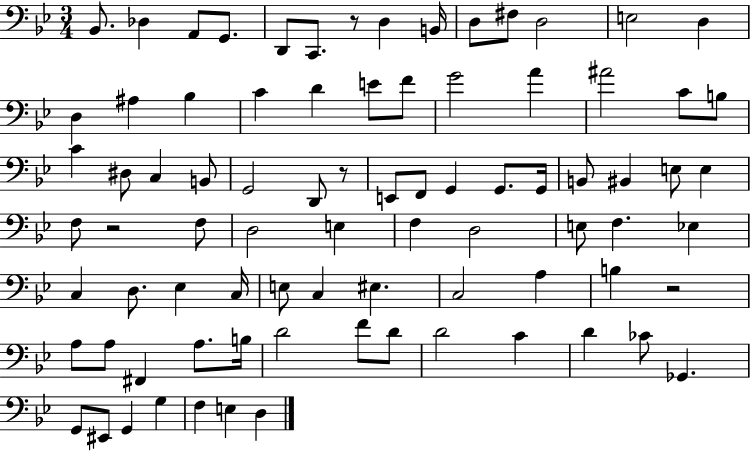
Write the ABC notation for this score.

X:1
T:
M:3/4
L:1/8
K:Bb clef=bass
B,,3/2 _D,2 A,, G,,3/2 | D,, C,,3/2 z D,2 =B,,/2 | D, ^F, D,4 | =E,4 D,2 |
D,2 ^A,2 B,2 | C2 D2 =E F | G4 A2 | ^A4 C =B, |
C2 ^D, C,2 =B,, | G,,4 D,, z | =E,, F,, G,,2 G,,3/2 G,,/2 | =B,, ^B,,2 =E, =E,2 |
F, z4 F, | D,4 =E,2 | F,2 D,4 | =E, F,3 _E,2 |
C,2 D,3/2 E,2 C,/2 | =E, C,2 ^E,3 | C,4 A,2 | =B,2 z4 |
A, A, ^F,,2 A,3/2 =B,/2 | D4 F D | D4 C2 | D2 _C _G,,3 |
G,, ^E,, G,,2 G,2 | F,2 =E,2 D,2 |]